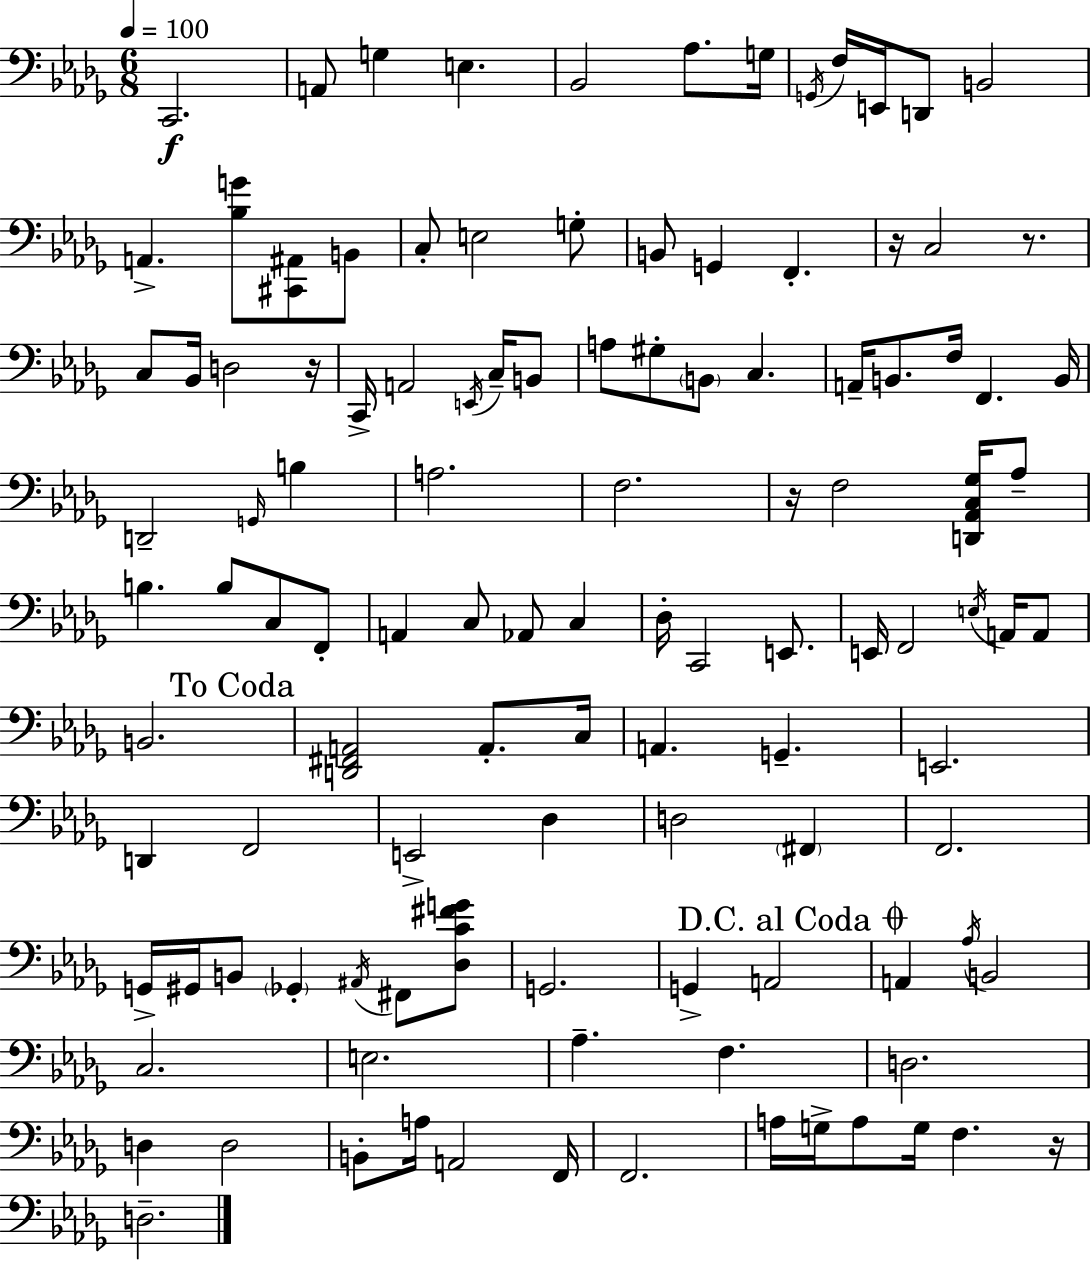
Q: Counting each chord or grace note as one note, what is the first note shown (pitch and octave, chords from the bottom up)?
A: C2